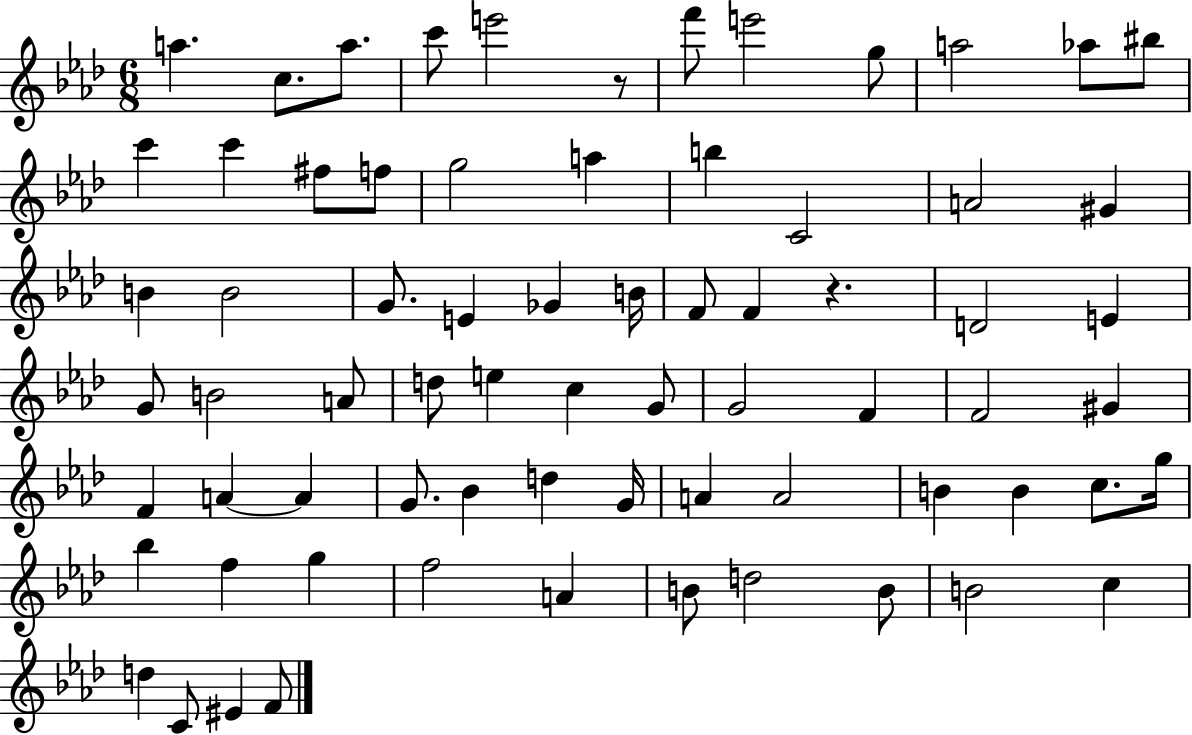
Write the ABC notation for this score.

X:1
T:
M:6/8
L:1/8
K:Ab
=a3 c3/2 =a3/2 | c' =e'4 z | f' =e'4 g | =a4 _a ^b |
c'2 c'2 ^f =f | g4 =a2 | =b2 C4 | =A4 ^G2 |
=B2 =B4 | G3/2 =E2 _G2 =B/2 | F F2 z3 | =D4 =E2 |
G =B4 =A | =d =e2 c2 G | G4 F2 | F4 ^G2 |
F2 =A2- =A2 | G3/2 B2 =d2 G/2 | =A2 =A4 | =B2 =B2 c3/2 g/2 |
b2 f2 g2 | f4 =A2 | =B =d4 =B | =B4 c2 |
=d2 C ^E2 F |]